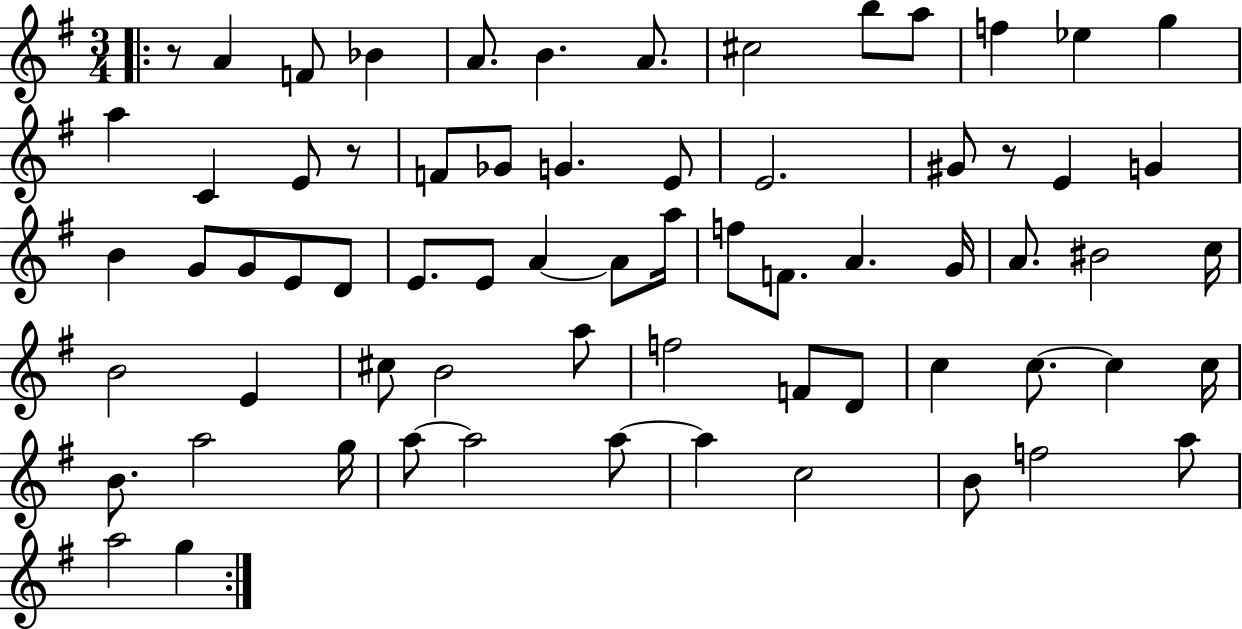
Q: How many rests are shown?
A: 3